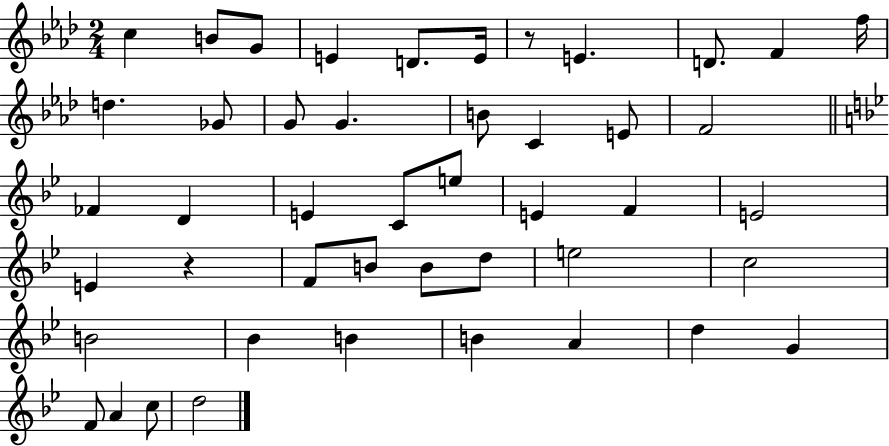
X:1
T:
M:2/4
L:1/8
K:Ab
c2 =B G | =E2 =D3/2 =E/2 | z =E3 | =D3/2 F2 f/2 |
=d3 _G | G G3 | =B C2 =E | F4 ||
K:Bb
_F2 D2 | =E2 C =e | =E2 F2 | =E4 |
=E2 z2 | F =B =B d | =e4 | c4 |
=B4 | B2 =B2 | =B2 A2 | d2 G2 |
F A2 c | d4 |]